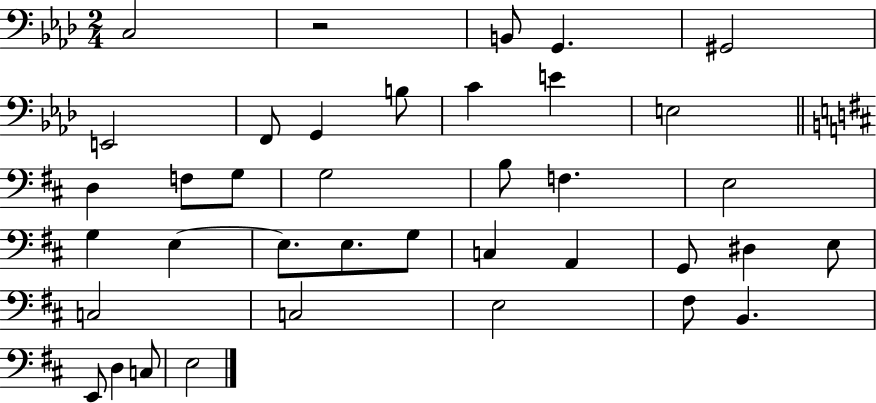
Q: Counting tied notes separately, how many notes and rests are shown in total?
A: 38